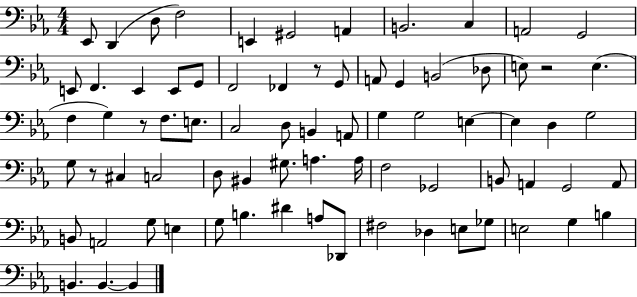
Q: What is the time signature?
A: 4/4